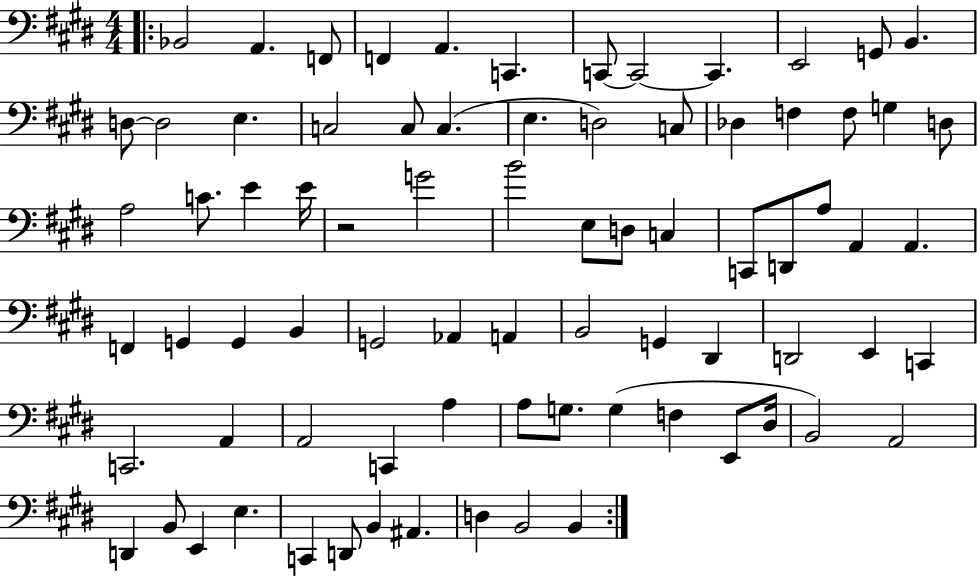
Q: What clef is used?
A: bass